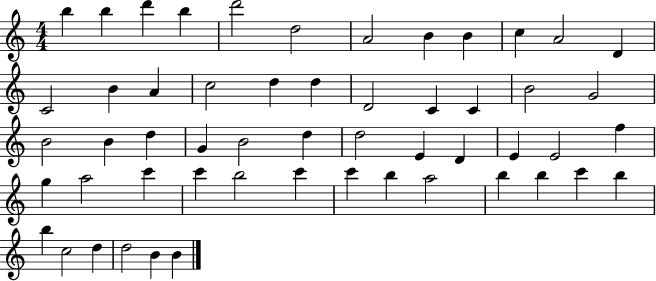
X:1
T:
M:4/4
L:1/8
K:C
b2 b2 d'2 b2 | d'4 d4 | A4 B2 B2 | c2 A4 D2 |
C4 B2 A2 | c4 d2 d2 | D4 C2 C2 | B4 G4 |
B4 B2 d2 | G2 B4 d2 | d4 E2 D2 | E2 E4 f2 |
g2 a4 c'2 | c'2 b4 c'2 | c'2 b2 a4 | b2 b2 c'2 b2 |
b2 c4 d2 | d4 B2 B2 |]